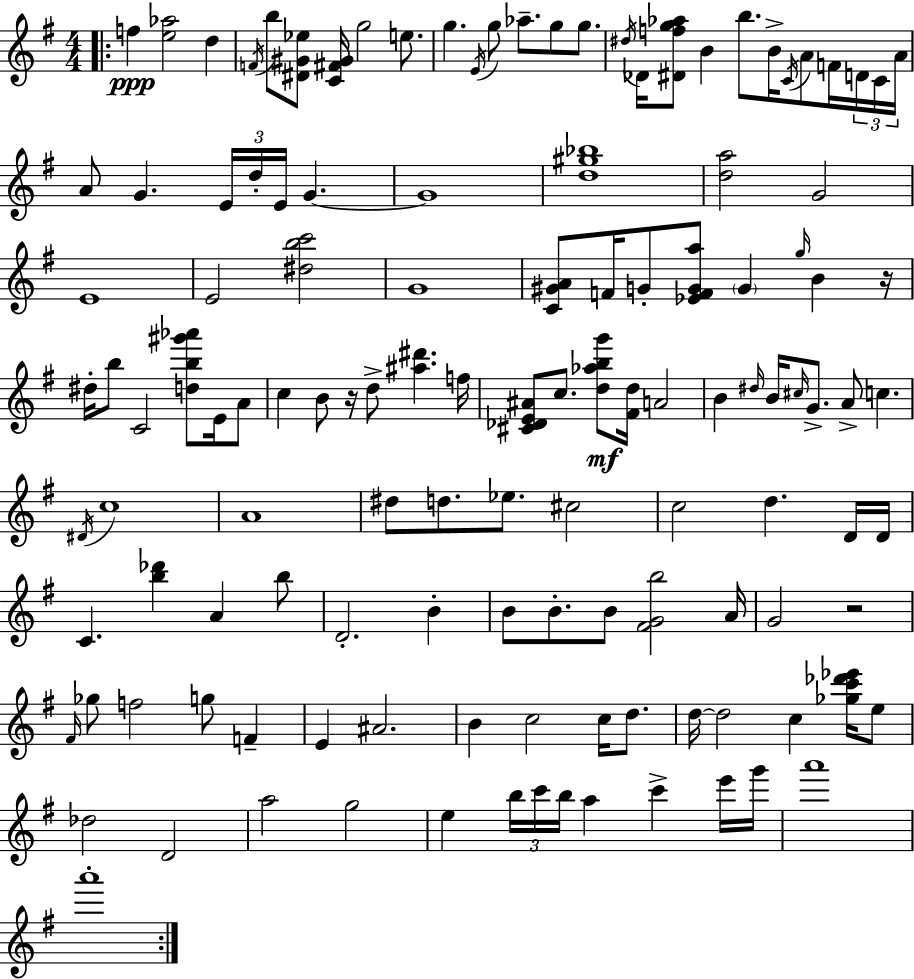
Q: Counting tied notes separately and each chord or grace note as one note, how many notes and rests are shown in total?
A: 127